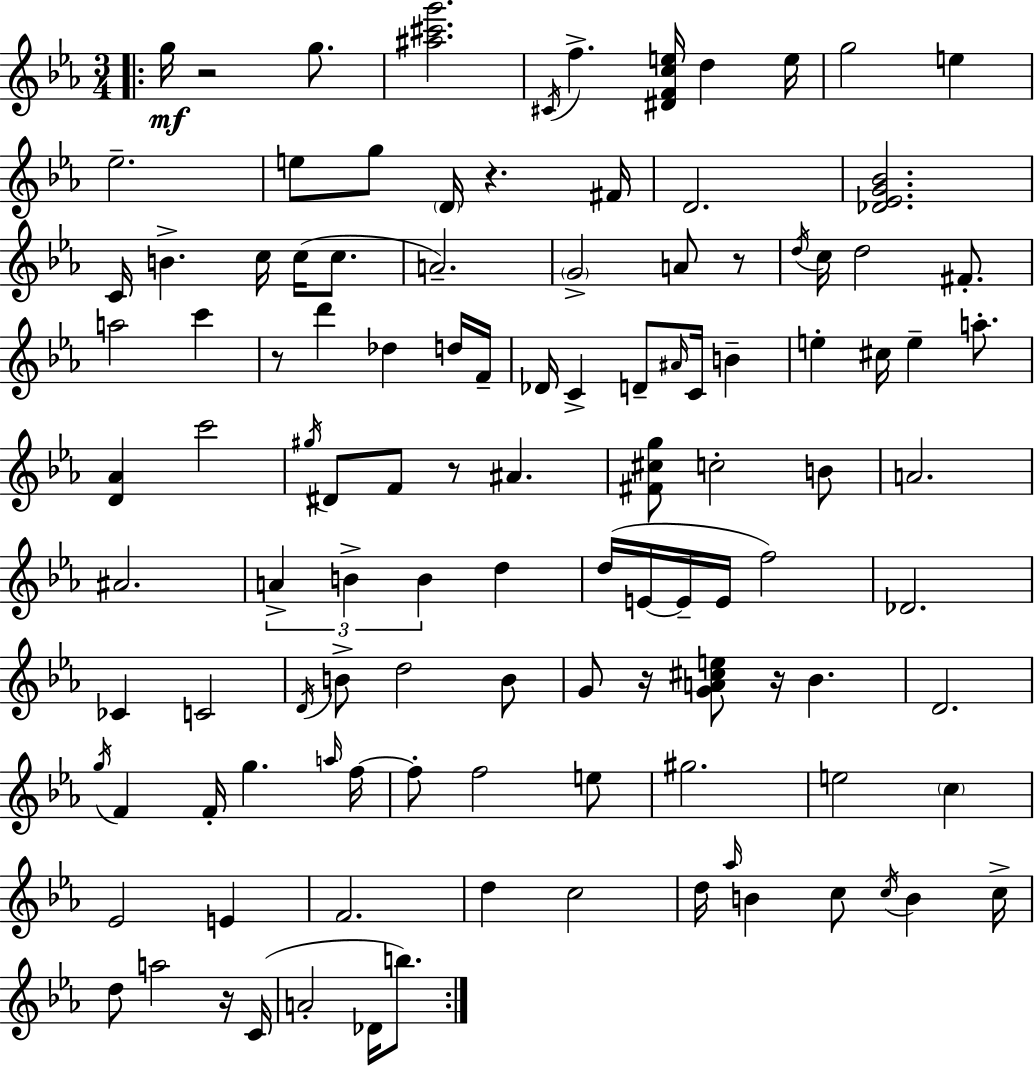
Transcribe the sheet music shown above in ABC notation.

X:1
T:
M:3/4
L:1/8
K:Cm
|: !mf!g/2 z4 g3/2 | [^a^c'g']6 | {/^C/2} !accent!f3 [^DF=c=e]/2 =d2 =e/2 | g4 =e2 |
!tenuto!e6 | =e g D/2 z3 ^F/2 | D6 | [_DEGB]6 |
C/2 !accent!=B3 c/2 (c/2 c3/2 | !tenuto!=A6) | !accent!G4 =A z | {/d/2} c/2 d4 .^F3/2 |
=a4 c'2 | z d'2 _d2 =d/2 !tenuto!F/2 | _D/2 !accent!C2 !tenuto!=D {^A/2} C/2 !tenuto!=B2 | .=e2 ^c/2 !tenuto!=e2 .=a3/2 |
[DA]2 c'4 | {/^g/2} ^D F z ^A3 | [^F^cg] .=c4 =B | =A6 |
^A6 | (3!accent!=A2 !accent!=B2 =B2 d2 | (d/2 =E/2- !tenuto!=E/2 =E/2 f4) | _D6 |
_C2 =C4 | {/D/2} !accent!=B d4 =B | G z/2 [G=A^c=e] z/2 B3 | D6 |
{/g/2} F2 .F/2 g3 {=a/2} f/2- | .f f4 =e | ^g6 | =e4 c2 |
E4 =E2 | F6 | d2 c4 | d/2 {a/2} =B2 c {/c/2} =B2 !accent!c/2 |
d =a4 z/2 (C/2 | .=A4 _D/2 =b3/2) :|